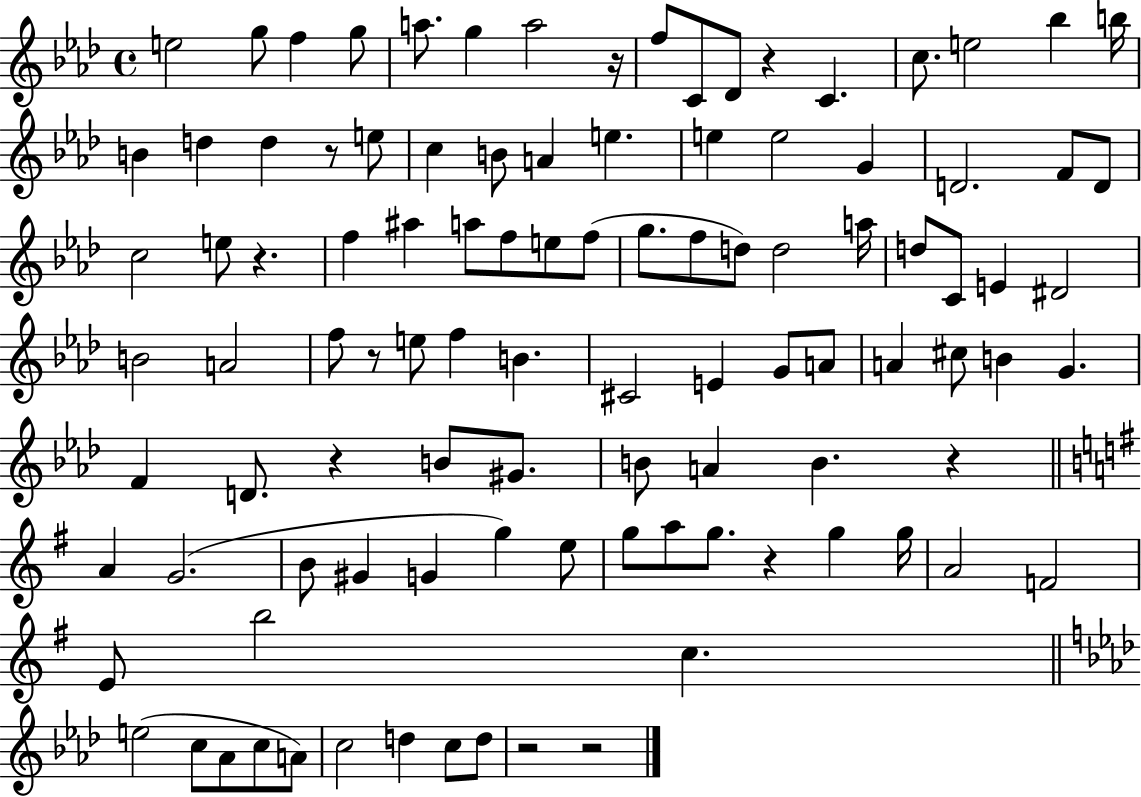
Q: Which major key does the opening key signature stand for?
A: Ab major